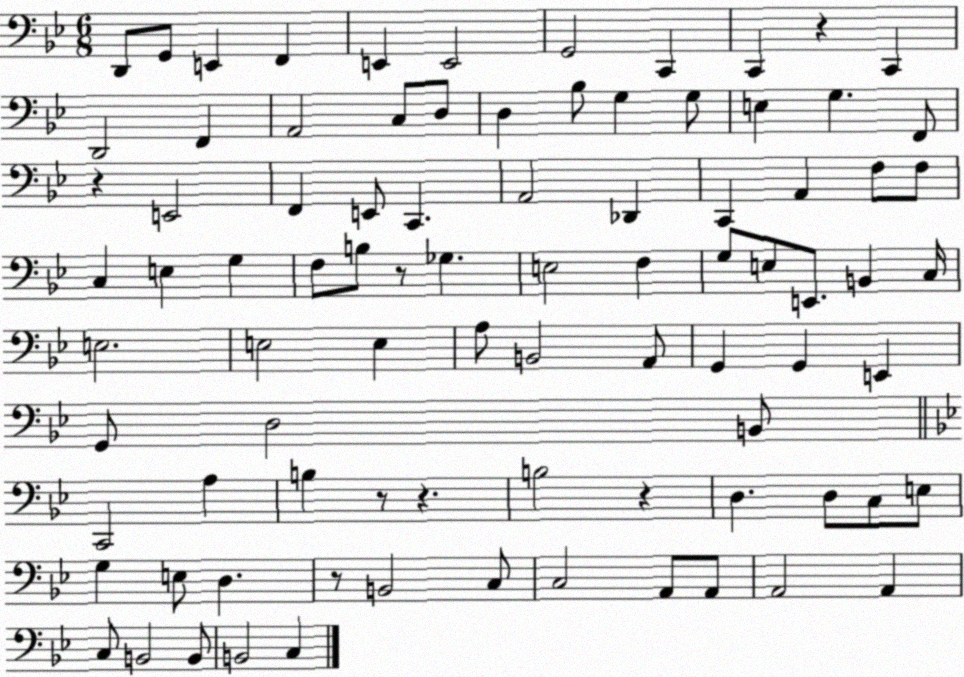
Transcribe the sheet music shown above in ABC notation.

X:1
T:
M:6/8
L:1/8
K:Bb clef=bass
D,, G,, =E,,2 F,,2 | =E,,2 =E,,4 | G,,4 C,,2 | C,,2 z2 C,,2 |
D,,4 F,,2 | A,,4 C, D, | D,2 B, G,2 G, | =E,2 G,3 F,, |
z2 =E,,4 | F,,2 =E,, C,,3 | A,,4 _D,,2 | C,,2 A,,2 F, F, |
C,2 =E,2 G,2 | F, =B, z _G,3 | =E,4 F,2 | G, =E, =E,,3/2 =B,,2 C,/2 |
=E,6 | =E,4 =E,2 | A, =B,,4 A,, | G,,2 G,,2 =E,,2 |
G,, D,4 =B,, ||
K:Bb clef=bass
C,,4 A,2 | =B,2 z z3 | =B,4 z2 | D,3 D, C, =E, |
G,2 =E, D,3 | z =B,,4 C, | C,4 A,, A,, | A,,4 A,,2 |
C, =B,,4 =B,, | =B,,4 C,2 |]